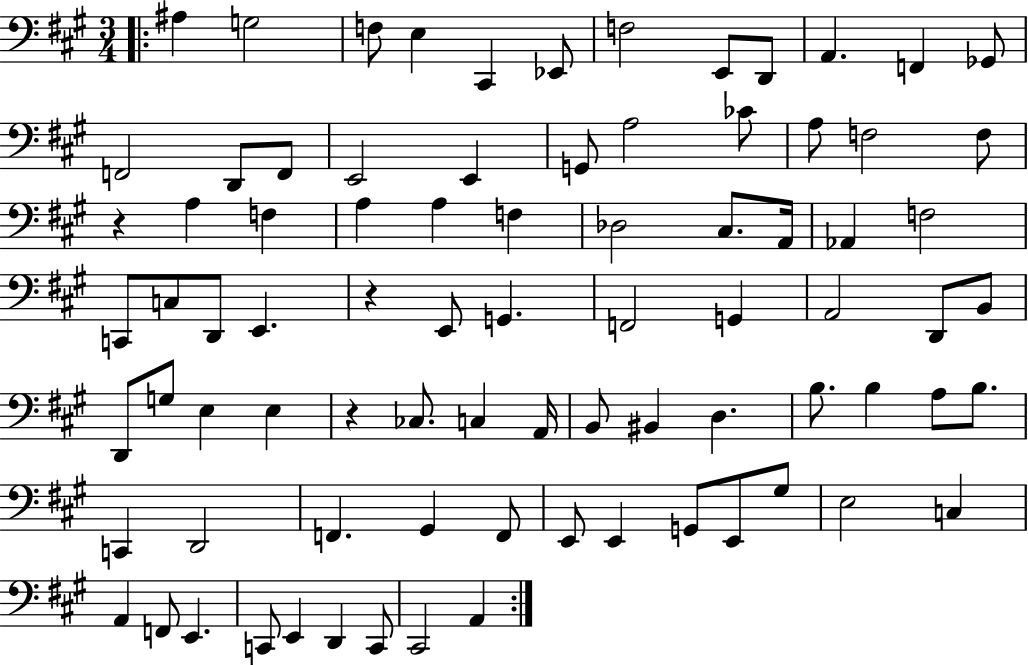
X:1
T:
M:3/4
L:1/8
K:A clef=bass
|: ^A,2 =G,4 | =F, E,2 C,,2 _E,, | =F,4 E,, D,, | A,,3 =F,,2 _G,, |
=F,,4 D,, =F,, | E,,4 E,,2 | =G,, A,4 _C | A, =F,4 =F, |
z2 A,2 =F,2 | A,2 A,2 =F,2 | _D,4 C,3/2 A,,/2 | _A,,2 =F,4 |
=C,, =C, D,, E,,3 | z2 E,, =G,,3 | =F,,4 =G,,2 | A,,4 D,, B,, |
D,, =G, E,2 E,2 | z2 _C,3/2 =C,2 A,,/2 | B,, ^B,,2 D,3 | B,3/2 B,2 A, B,3/2 |
=C,,2 D,,4 | =F,,3 G,,2 =F,, | E,, E,,2 =G,, E,, ^G, | E,4 =C,2 |
A,,2 =F,, E,,3 | =C,, E,,2 D,,2 =C,, | C,,4 A,,2 :|